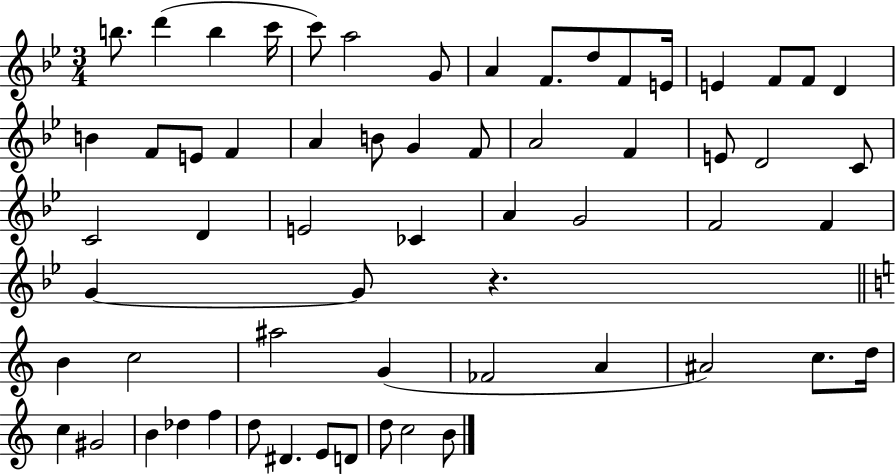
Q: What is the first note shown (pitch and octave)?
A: B5